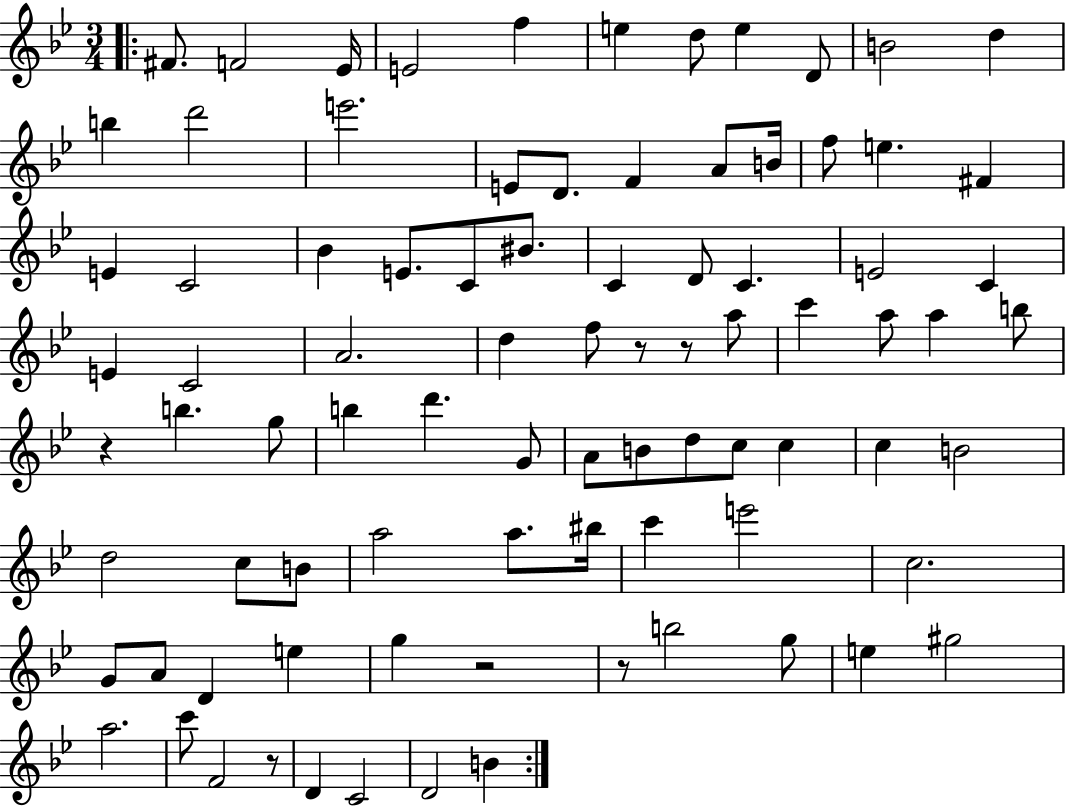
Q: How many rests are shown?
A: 6